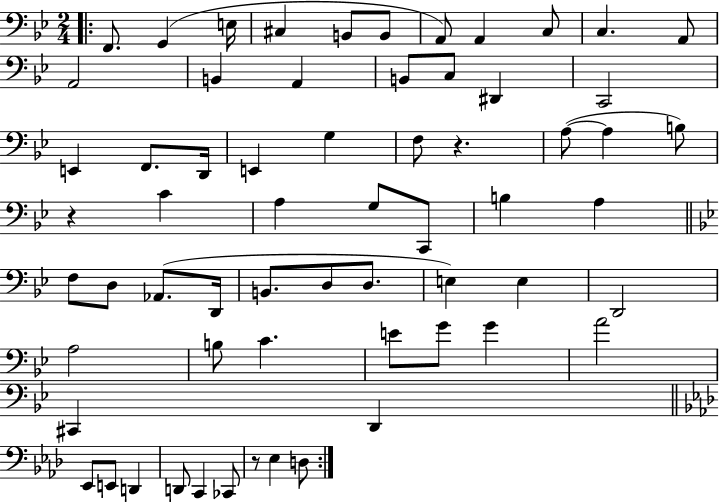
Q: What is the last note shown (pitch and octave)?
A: D3